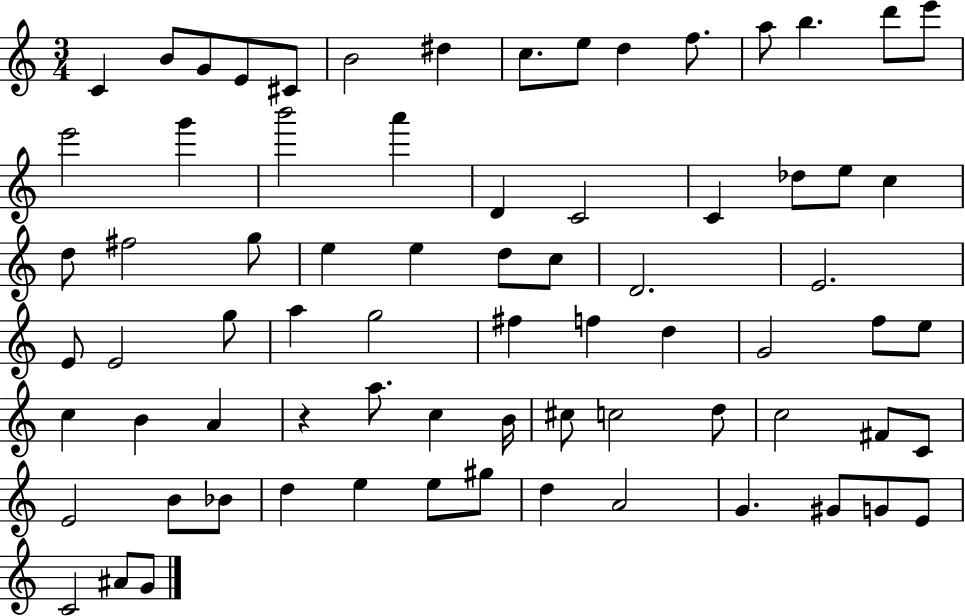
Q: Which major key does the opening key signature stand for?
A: C major